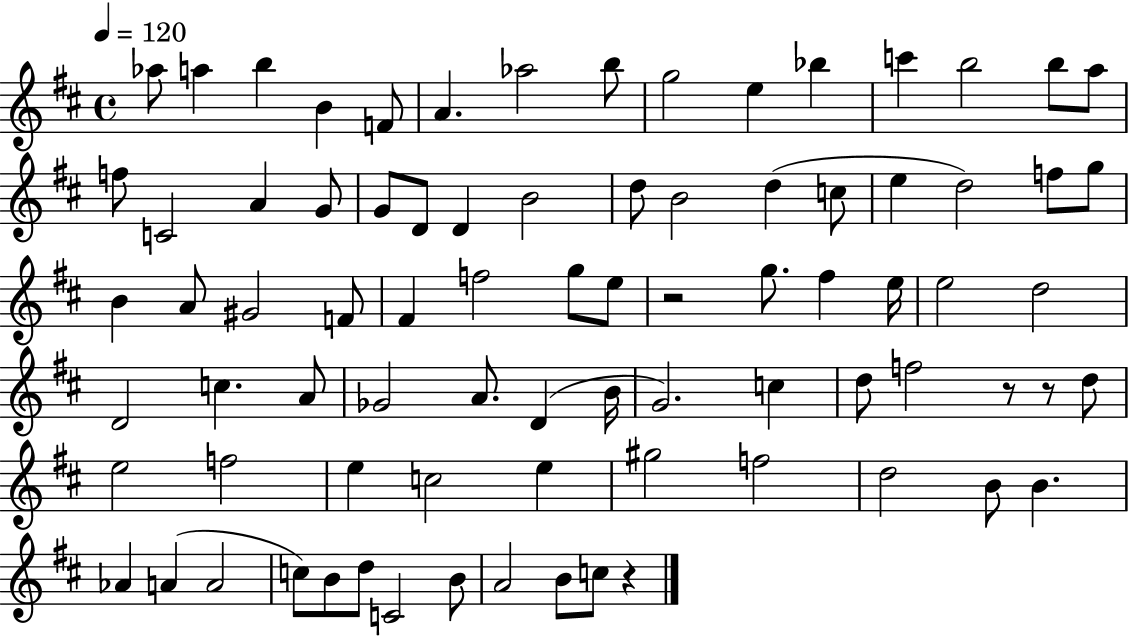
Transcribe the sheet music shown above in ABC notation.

X:1
T:
M:C
L:1/8
Q:1/4=120
K:D
_a =a2 b2 B2 =F | A3 _a4 b | g4 e2 _b2 | =c'2 b4 b a |
=f =C4 A2 G | G D D2 B4 | d B4 (d2 =c | e2 d4) =f g |
B2 A ^G4 =F | F2 =f4 g e | z4 g3/2 f2 e/2 | e4 d4 |
D4 =c3 A | _G4 A3/2 (D2 B/2 | G6) =c2 | d =f4 z z d |
e4 =f4 | e2 =c4 e2 | ^g4 =f4 | d4 B B3 |
_A2 (=A2 =A4 | =c) B d =C4 B | A4 B =c z2 |]